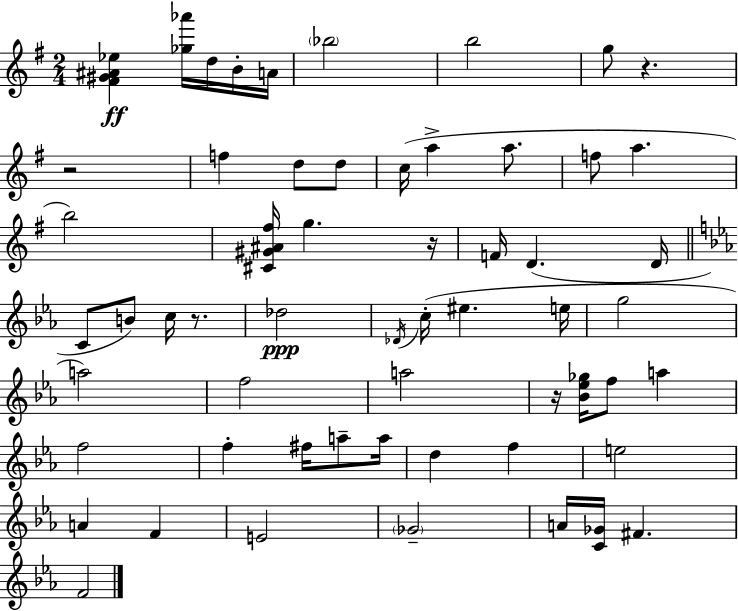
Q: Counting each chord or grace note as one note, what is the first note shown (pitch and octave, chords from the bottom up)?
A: [F#4,G#4,A#4,Eb5]